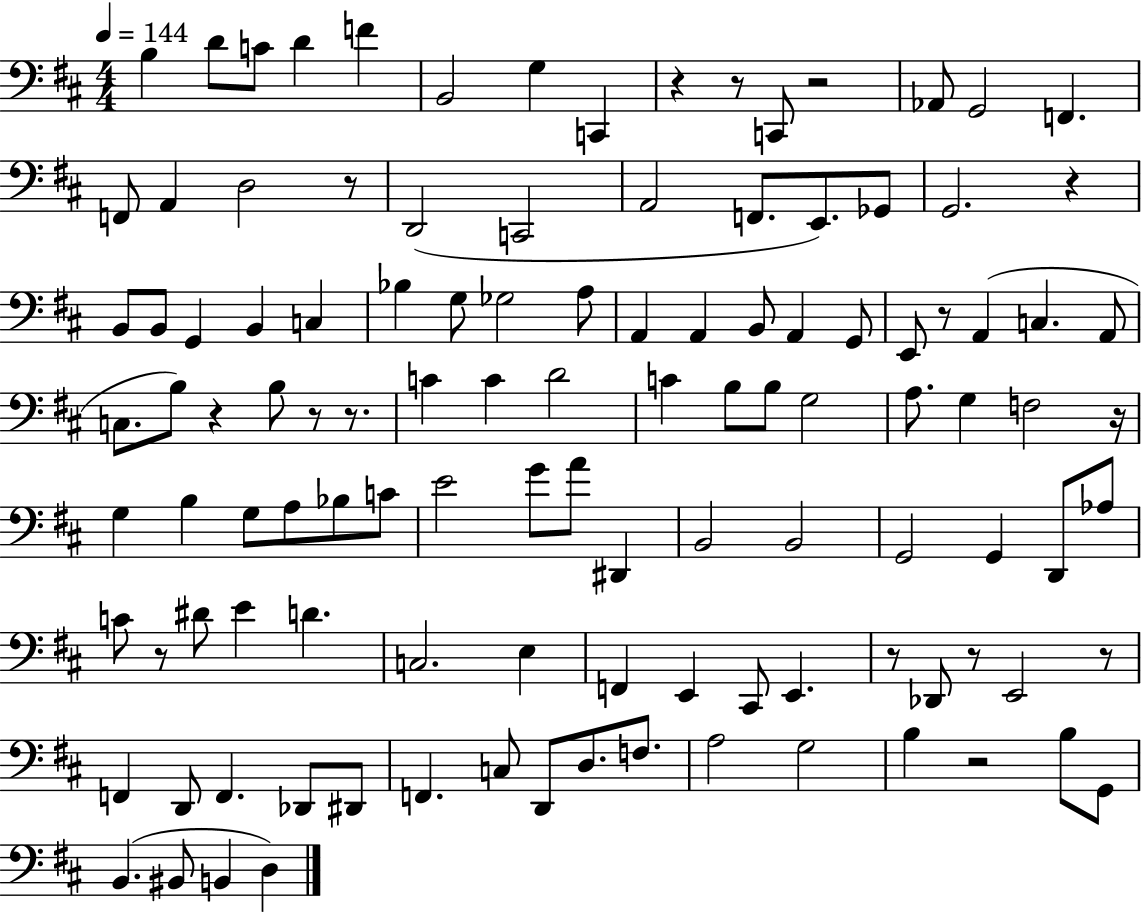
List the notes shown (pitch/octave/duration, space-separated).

B3/q D4/e C4/e D4/q F4/q B2/h G3/q C2/q R/q R/e C2/e R/h Ab2/e G2/h F2/q. F2/e A2/q D3/h R/e D2/h C2/h A2/h F2/e. E2/e. Gb2/e G2/h. R/q B2/e B2/e G2/q B2/q C3/q Bb3/q G3/e Gb3/h A3/e A2/q A2/q B2/e A2/q G2/e E2/e R/e A2/q C3/q. A2/e C3/e. B3/e R/q B3/e R/e R/e. C4/q C4/q D4/h C4/q B3/e B3/e G3/h A3/e. G3/q F3/h R/s G3/q B3/q G3/e A3/e Bb3/e C4/e E4/h G4/e A4/e D#2/q B2/h B2/h G2/h G2/q D2/e Ab3/e C4/e R/e D#4/e E4/q D4/q. C3/h. E3/q F2/q E2/q C#2/e E2/q. R/e Db2/e R/e E2/h R/e F2/q D2/e F2/q. Db2/e D#2/e F2/q. C3/e D2/e D3/e. F3/e. A3/h G3/h B3/q R/h B3/e G2/e B2/q. B#2/e B2/q D3/q